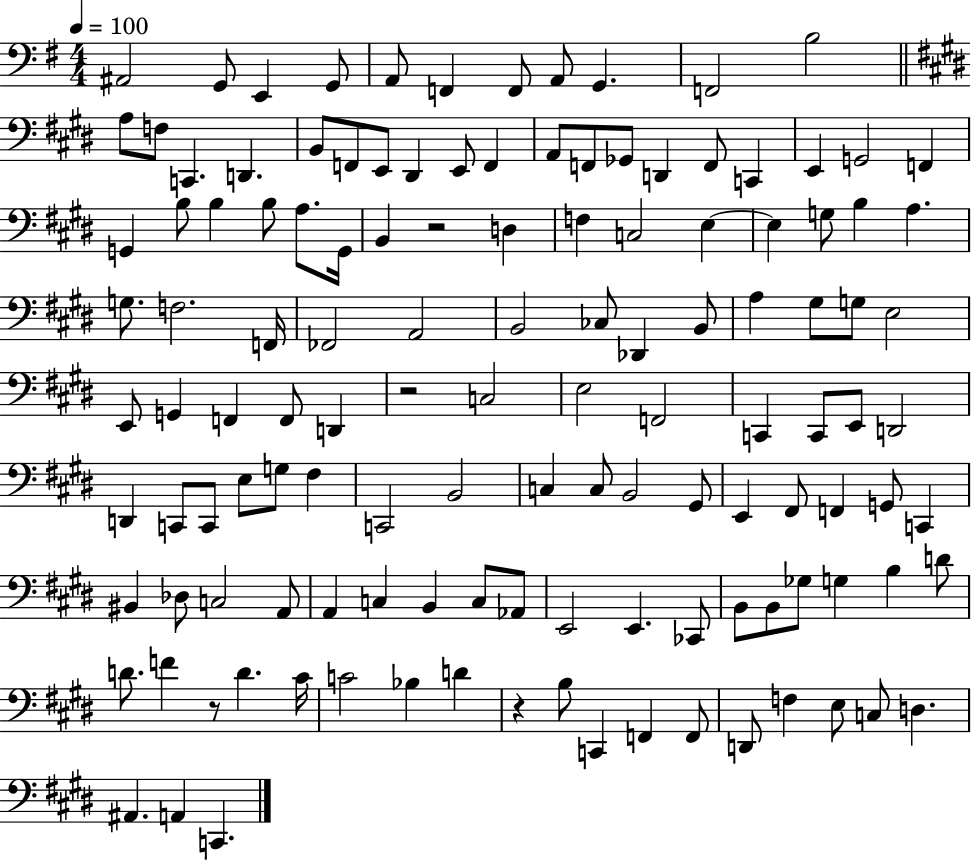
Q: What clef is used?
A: bass